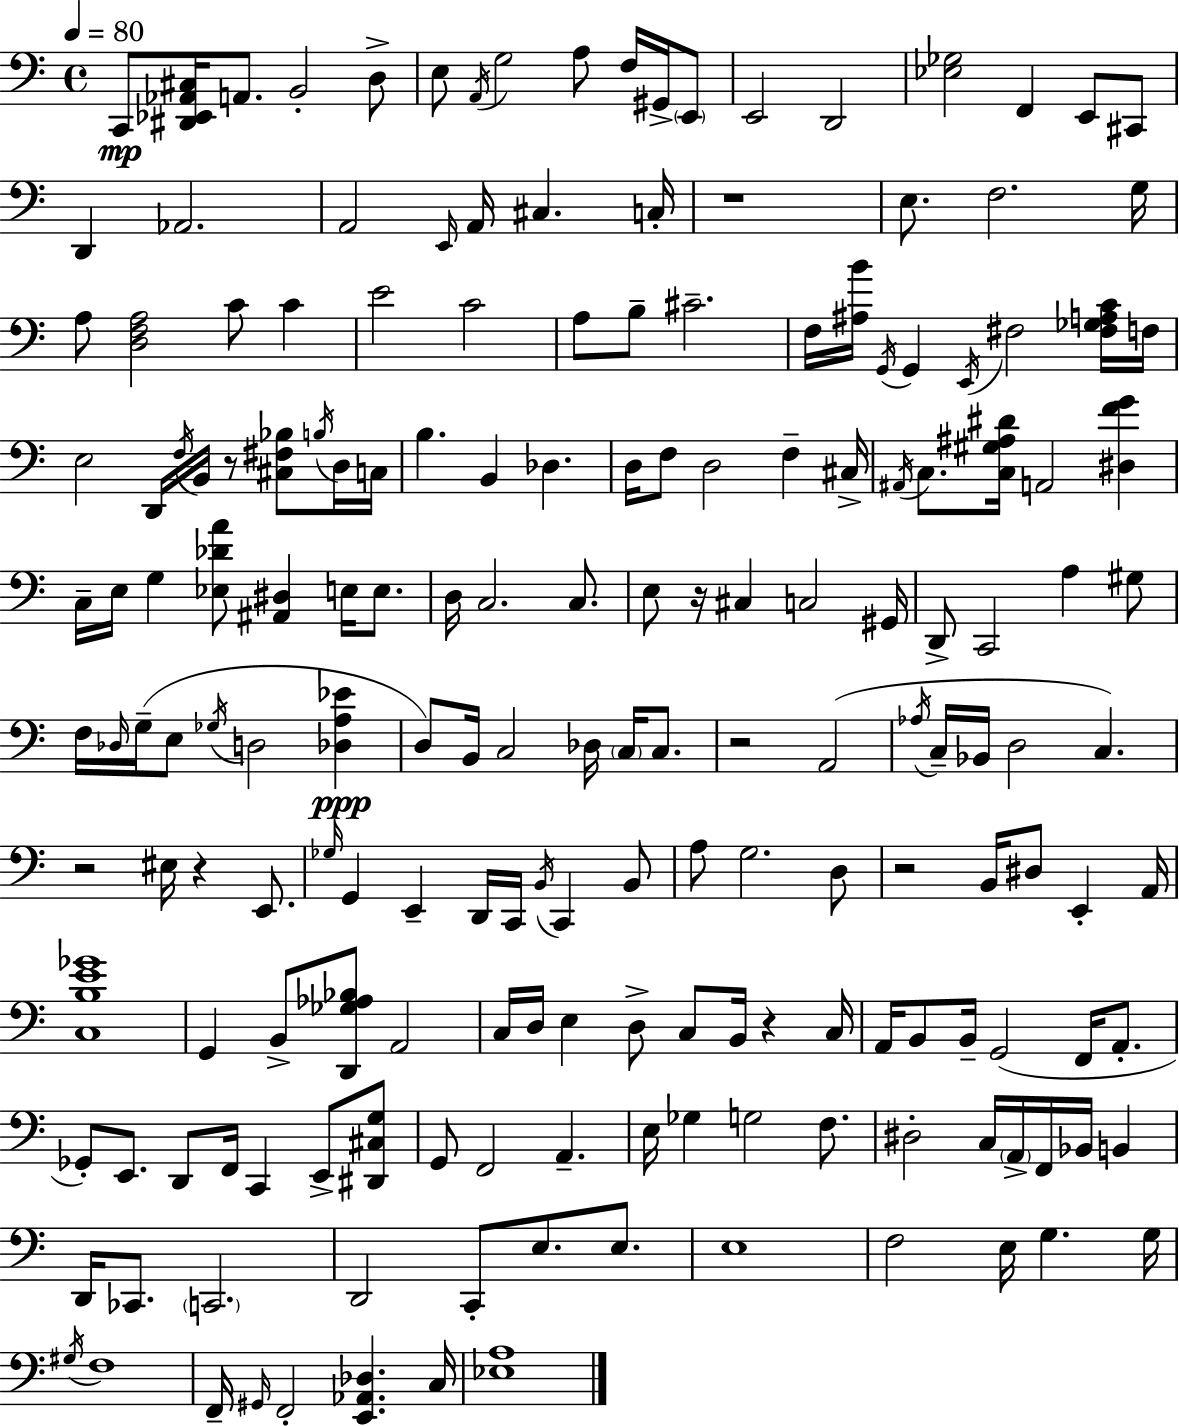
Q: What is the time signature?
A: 4/4